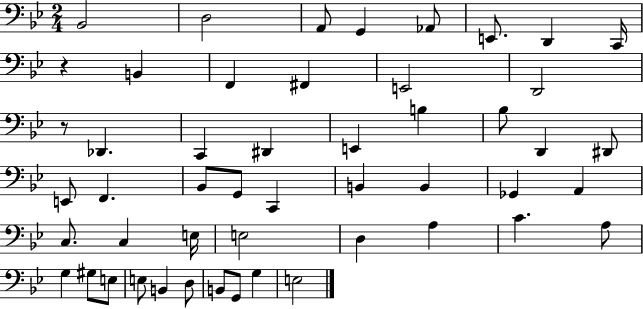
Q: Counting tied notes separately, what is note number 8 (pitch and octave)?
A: C2